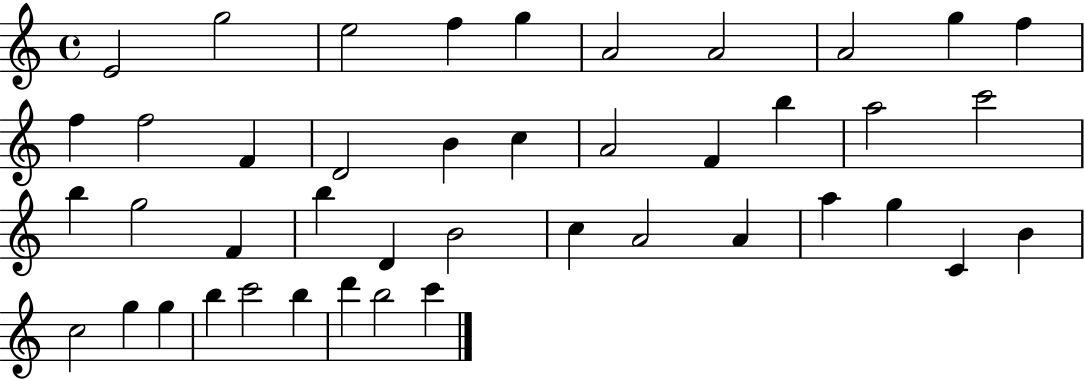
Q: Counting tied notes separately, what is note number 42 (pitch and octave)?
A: B5